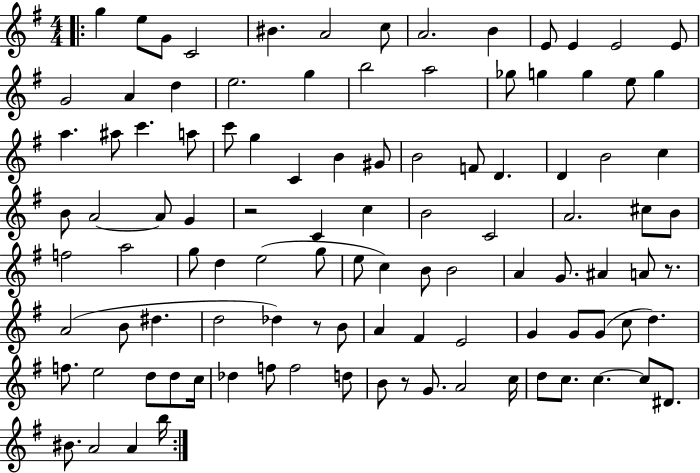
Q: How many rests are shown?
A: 4